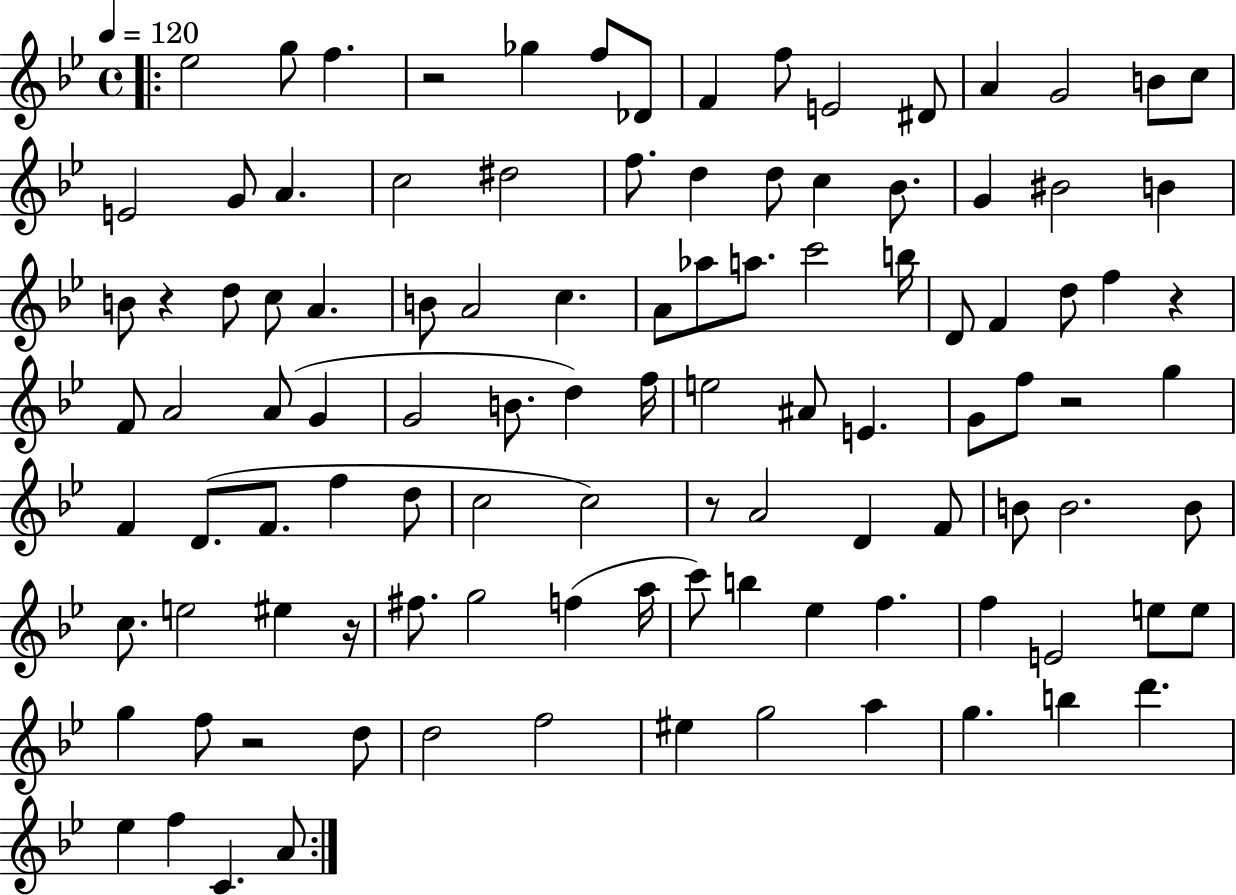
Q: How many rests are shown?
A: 7